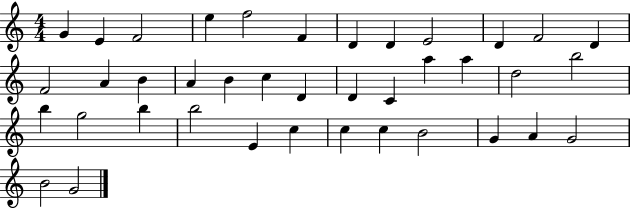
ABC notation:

X:1
T:
M:4/4
L:1/8
K:C
G2 E2 F4 | e2 f4 F2 | D2 D2 E4 | D2 F4 D2 |
F4 A2 B2 | A2 B2 c2 D2 | D2 C2 a2 a2 | d4 b4 |
b2 g4 b2 | b4 E2 c2 | c2 c2 B4 | G2 A2 G4 |
B4 G4 |]